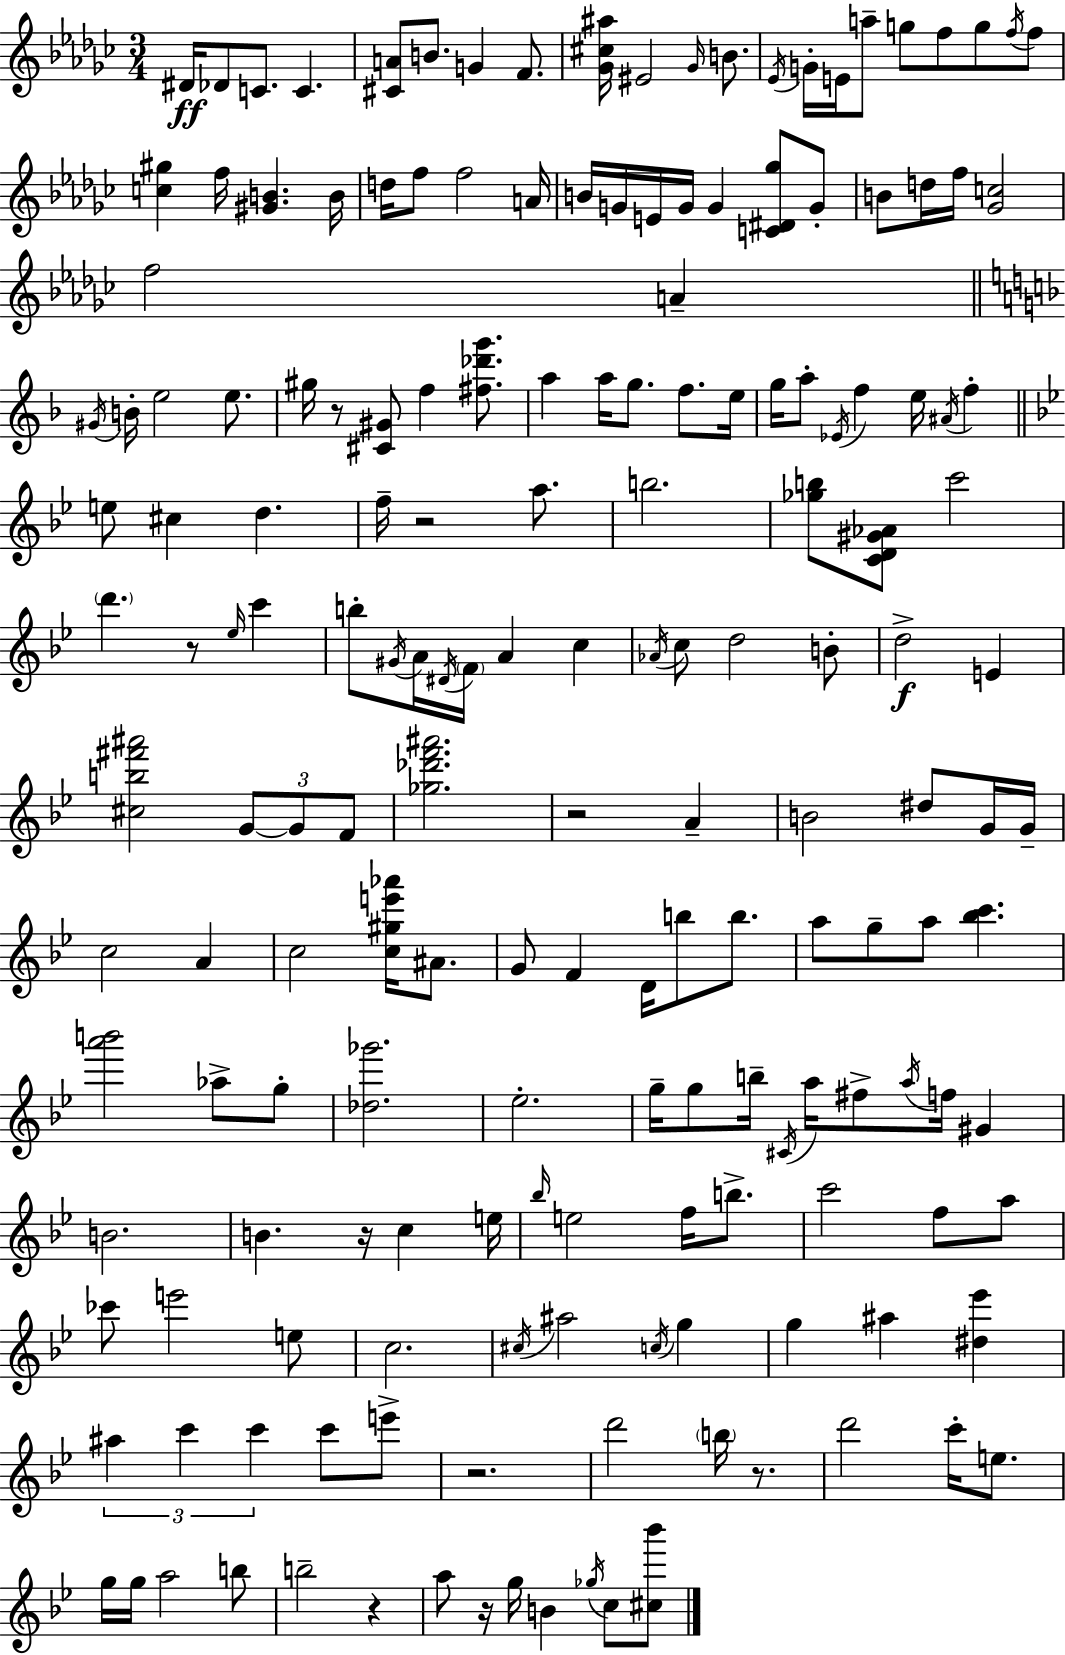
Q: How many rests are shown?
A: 9